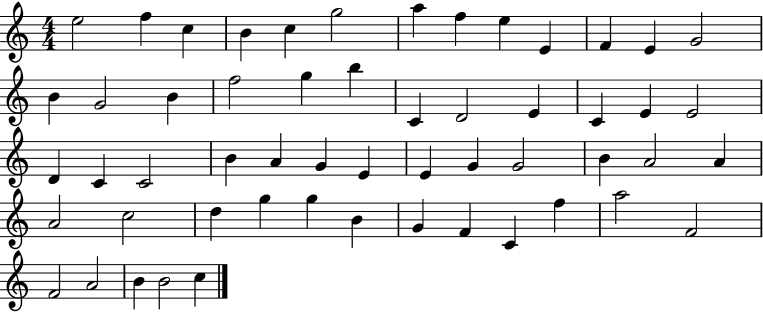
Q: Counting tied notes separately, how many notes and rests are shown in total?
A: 55